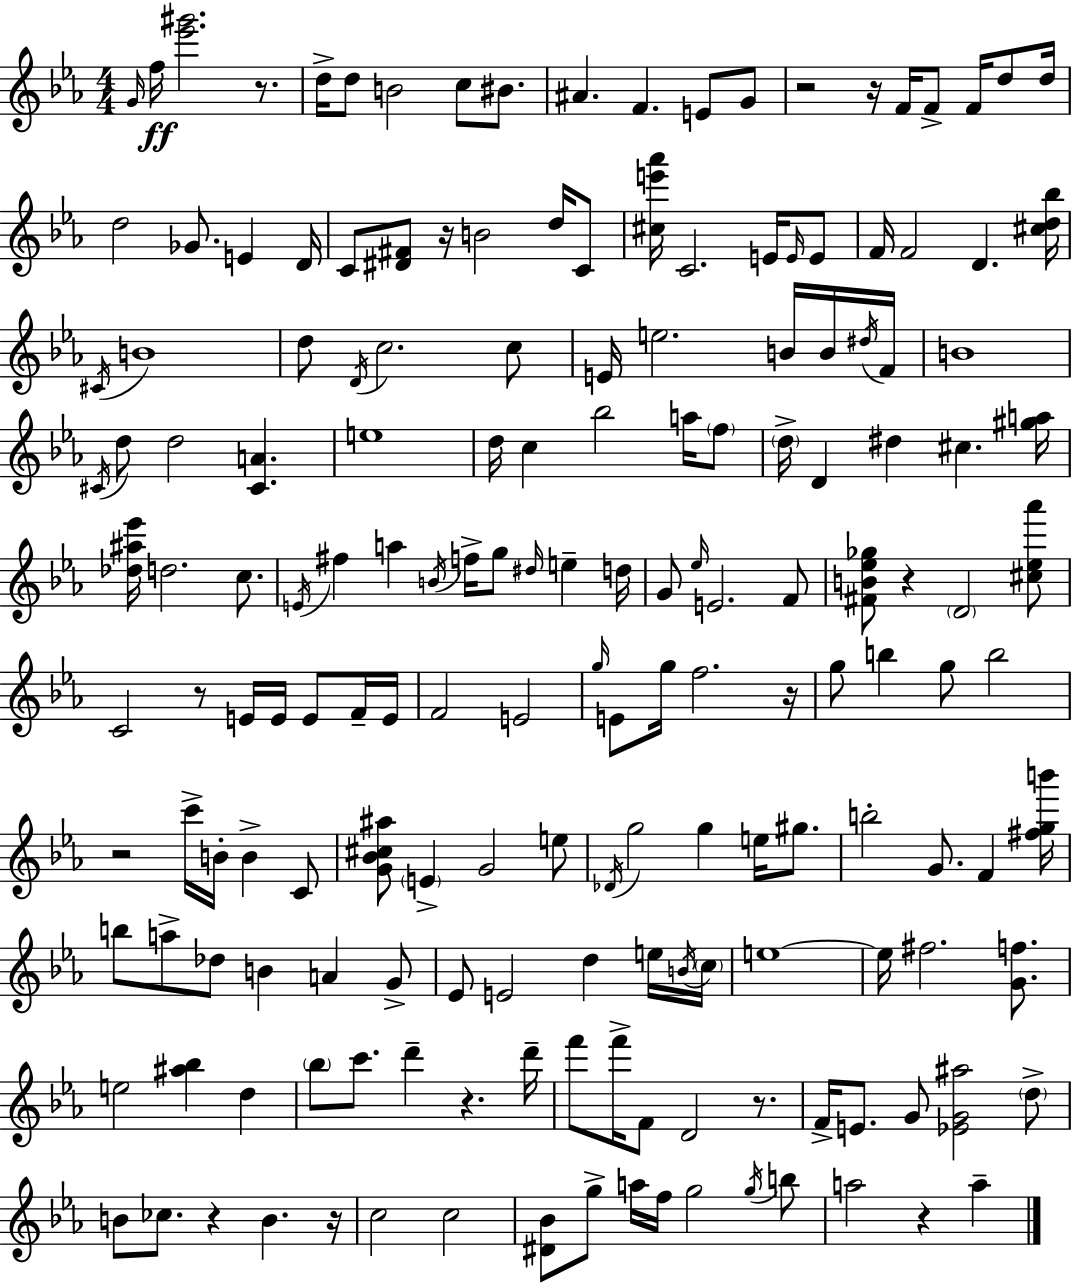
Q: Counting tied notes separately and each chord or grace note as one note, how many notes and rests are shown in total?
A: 174